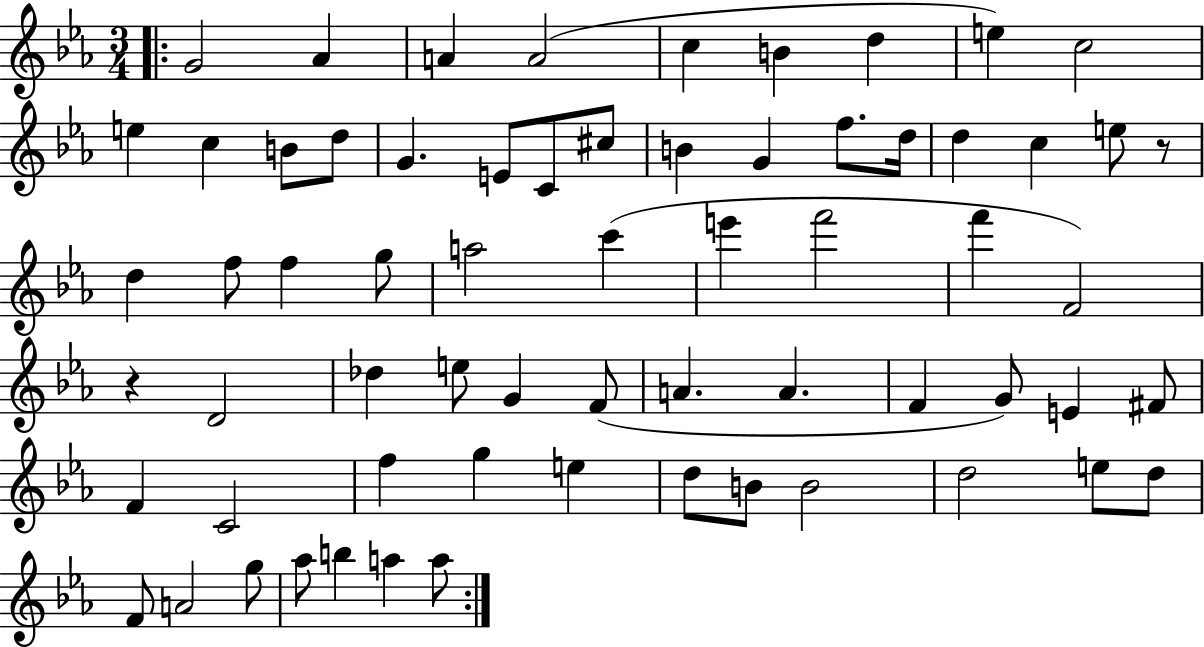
X:1
T:
M:3/4
L:1/8
K:Eb
|: G4 A2 | =A2 (=A4 | c2 =B2 d2 | =e2) c4 |
=e2 c2 =B d | G3 =E C ^c | =B2 G2 f3/2 d/2 | d2 c2 =e z |
d2 f f2 g | =a4 (c'2 | =e'2 f'4 | f'2 F4) |
z2 D4 | _d2 =e G2 (F | =A3 =A3 | F2 G) =E2 ^F |
F2 C4 | f2 g2 =e2 | d =B =B4 | d4 =e d |
F =A4 g | a =b2 =a2 =a :|